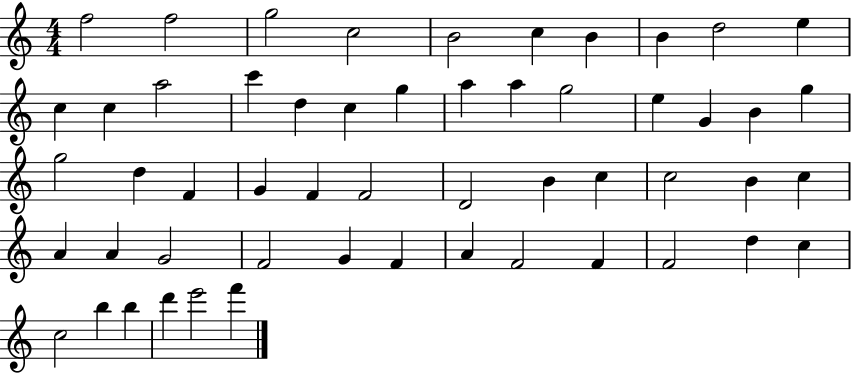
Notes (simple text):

F5/h F5/h G5/h C5/h B4/h C5/q B4/q B4/q D5/h E5/q C5/q C5/q A5/h C6/q D5/q C5/q G5/q A5/q A5/q G5/h E5/q G4/q B4/q G5/q G5/h D5/q F4/q G4/q F4/q F4/h D4/h B4/q C5/q C5/h B4/q C5/q A4/q A4/q G4/h F4/h G4/q F4/q A4/q F4/h F4/q F4/h D5/q C5/q C5/h B5/q B5/q D6/q E6/h F6/q